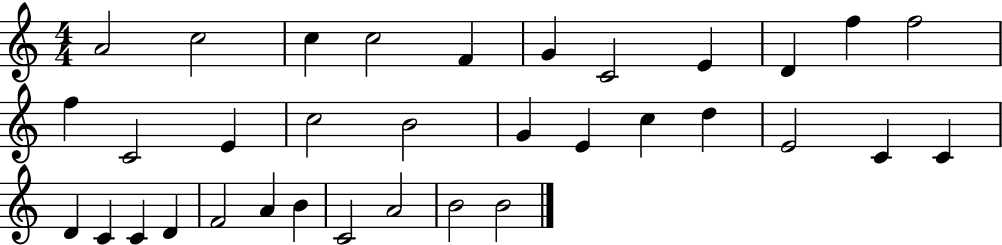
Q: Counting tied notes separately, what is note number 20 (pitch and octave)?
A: D5